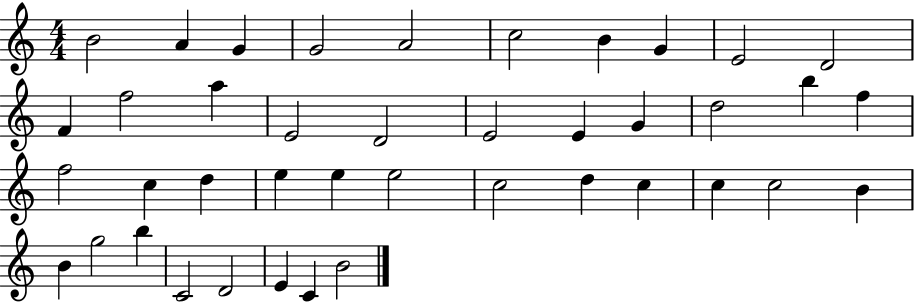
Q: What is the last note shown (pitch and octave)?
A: B4